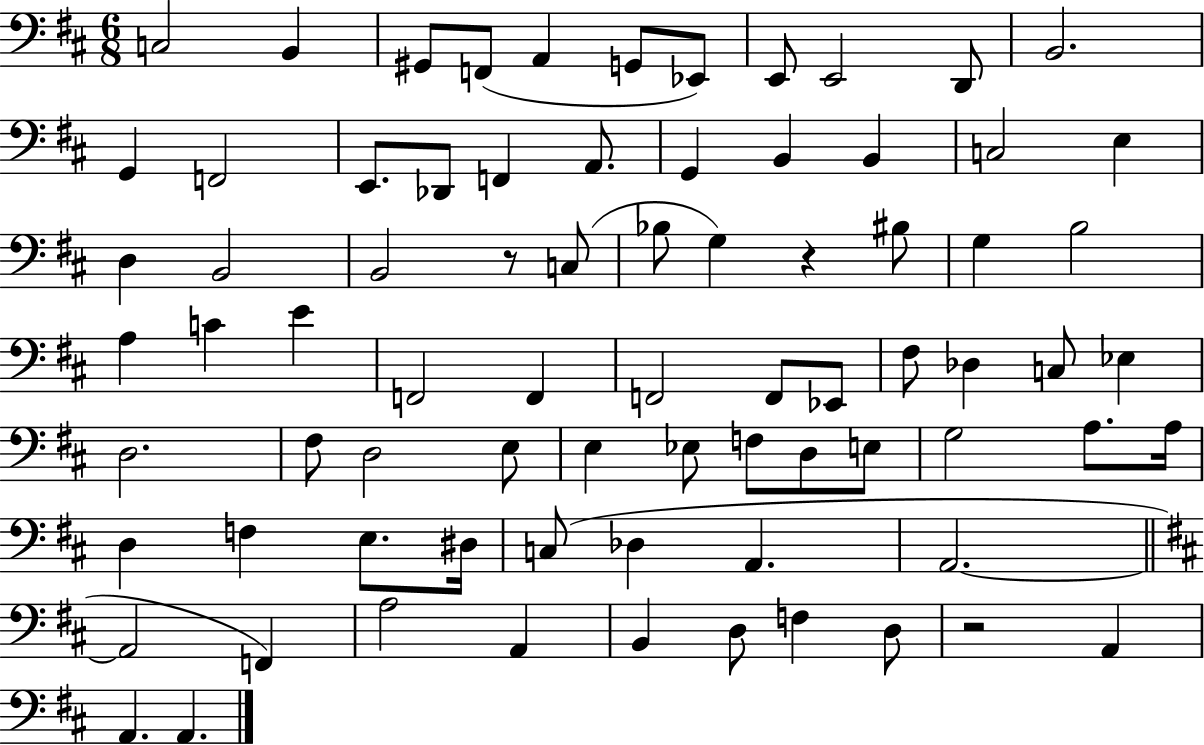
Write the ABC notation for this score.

X:1
T:
M:6/8
L:1/8
K:D clef=bass
=C,4 B,,2 | ^G,, (=F,, A,,2 =G,, _E,,) | E,, E,,4 D,, | B,,6 |
G,,2 =F,,4 | E,,3/2 _D,, =F,,2 A,,3/2 | G,,2 B,,2 B,,2 | =C,4 E,2 |
D,2 B,,4 | B,,4 z (=C, | _B, G,2) z2 ^B, | G,2 B,4 |
A,2 =C2 E2 | =F,,4 =F,,2 | =F,,4 =F,, _E,, | F, _D,2 =C, _E,2 |
D,6 | F, D,4 E, | E,2 _E, =F, D, =E, | G,4 A,3/2 A,/2 |
D,2 =F,2 E,3/2 ^D,/2 | (=C, _D,2 A,,3 | A,,6- ||
K:Bm clef=bass
A,,4 =F,,2) | A,4 A,,2 | B,,2 D, =F,2 D, | z4 A,,2 |
A,,3 A,,3 |]